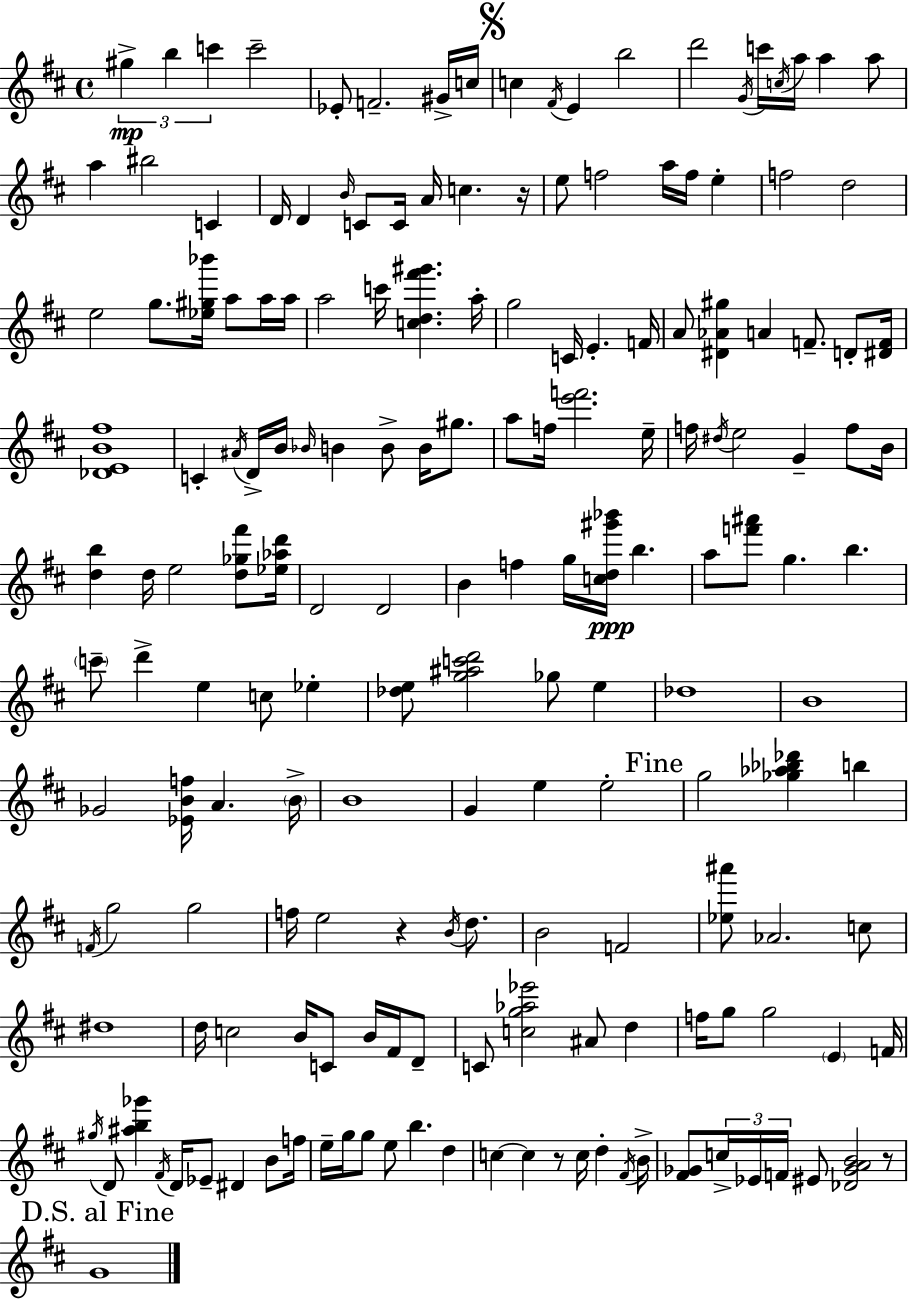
{
  \clef treble
  \time 4/4
  \defaultTimeSignature
  \key d \major
  \tuplet 3/2 { gis''4->\mp b''4 c'''4 } c'''2-- | ees'8-. f'2.-- gis'16-> c''16 | \mark \markup { \musicglyph "scripts.segno" } c''4 \acciaccatura { fis'16 } e'4 b''2 | d'''2 \acciaccatura { g'16 } c'''16 \acciaccatura { c''16 } a''16 a''4 a''8 | \break a''4 bis''2 c'4 | d'16 d'4 \grace { b'16 } c'8 c'16 a'16 c''4. r16 | e''8 f''2 a''16 f''16 e''4-. | f''2 d''2 | \break e''2 g''8. <ees'' gis'' bes'''>16 a''8 a''16 a''16 | a''2 c'''16 <c'' d'' fis''' gis'''>4. a''16-. | g''2 c'16 e'4.-. f'16 | a'8 <dis' aes' gis''>4 a'4 f'8.-- d'8-. <dis' f'>16 | \break <des' e' b' fis''>1 | c'4-. \acciaccatura { ais'16 } d'16-> b'16 \grace { bes'16 } b'4 b'8-> b'16 gis''8. | a''8 f''16 <e''' f'''>2. e''16-- | f''16 \acciaccatura { dis''16 } e''2 g'4-- f''8 b'16 | \break <d'' b''>4 d''16 e''2 <d'' ges'' fis'''>8 <ees'' aes'' d'''>16 | d'2 d'2 | b'4 f''4 g''16 <c'' d'' gis''' bes'''>16\ppp b''4. | a''8 <f''' ais'''>8 g''4. b''4. | \break \parenthesize c'''8-- d'''4-> e''4 c''8 ees''4-. | <des'' e''>8 <g'' ais'' c''' d'''>2 ges''8 e''4 | des''1 | b'1 | \break ges'2 <ees' b' f''>16 a'4. \parenthesize b'16-> | b'1 | g'4 e''4 e''2-. | \once \override Score.RehearsalMark.break-visibility = #begin-of-line-invisible \once \override Score.RehearsalMark.self-alignment-X = #RIGHT \mark "Fine" g''2 <ges'' aes'' bes'' des'''>4 b''4 | \break \acciaccatura { f'16 } g''2 g''2 | f''16 e''2 r4 \acciaccatura { b'16 } d''8. | b'2 f'2 | <ees'' ais'''>8 aes'2. c''8 | \break dis''1 | d''16 c''2 b'16 c'8 b'16 fis'16 d'8-- | c'8 <c'' g'' aes'' ees'''>2 ais'8 d''4 | f''16 g''8 g''2 \parenthesize e'4 f'16 | \break \acciaccatura { gis''16 } d'8 <ais'' b'' ges'''>4 \acciaccatura { fis'16 } d'16 ees'8-- dis'4 b'8 f''16 | e''16-- g''16 g''8 e''8 b''4. d''4 | c''4~ c''4 r8 c''16 d''4-. \acciaccatura { fis'16 } b'16-> | <fis' ges'>8 \tuplet 3/2 { c''16-> ees'16 f'16 } eis'8 <des' ges' a' b'>2 r8 | \break g'1 | \once \override Score.RehearsalMark.break-visibility = #begin-of-line-invisible \once \override Score.RehearsalMark.self-alignment-X = #RIGHT \mark "D.S. al Fine" \bar "|."
}